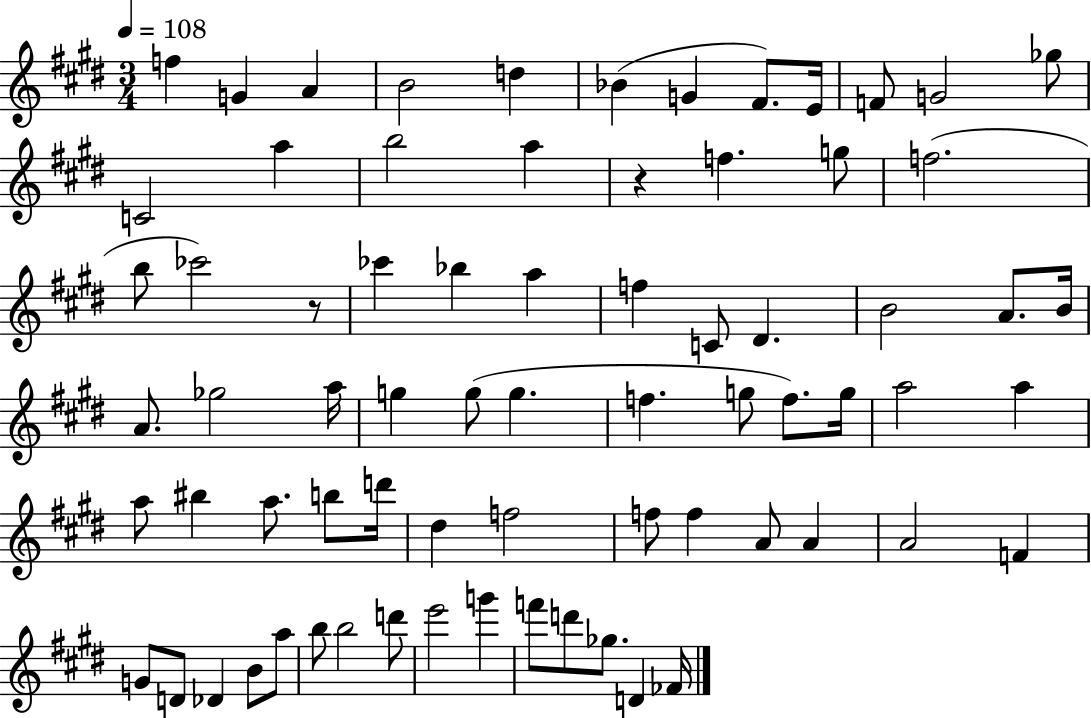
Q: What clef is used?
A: treble